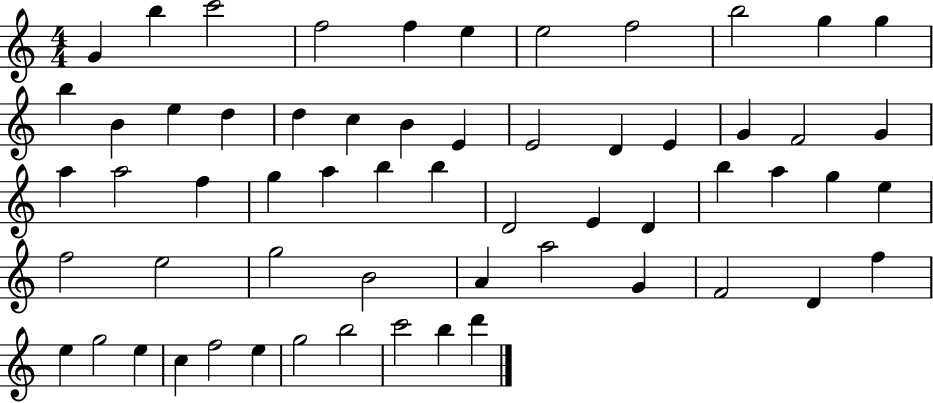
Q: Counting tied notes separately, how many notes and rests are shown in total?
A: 60